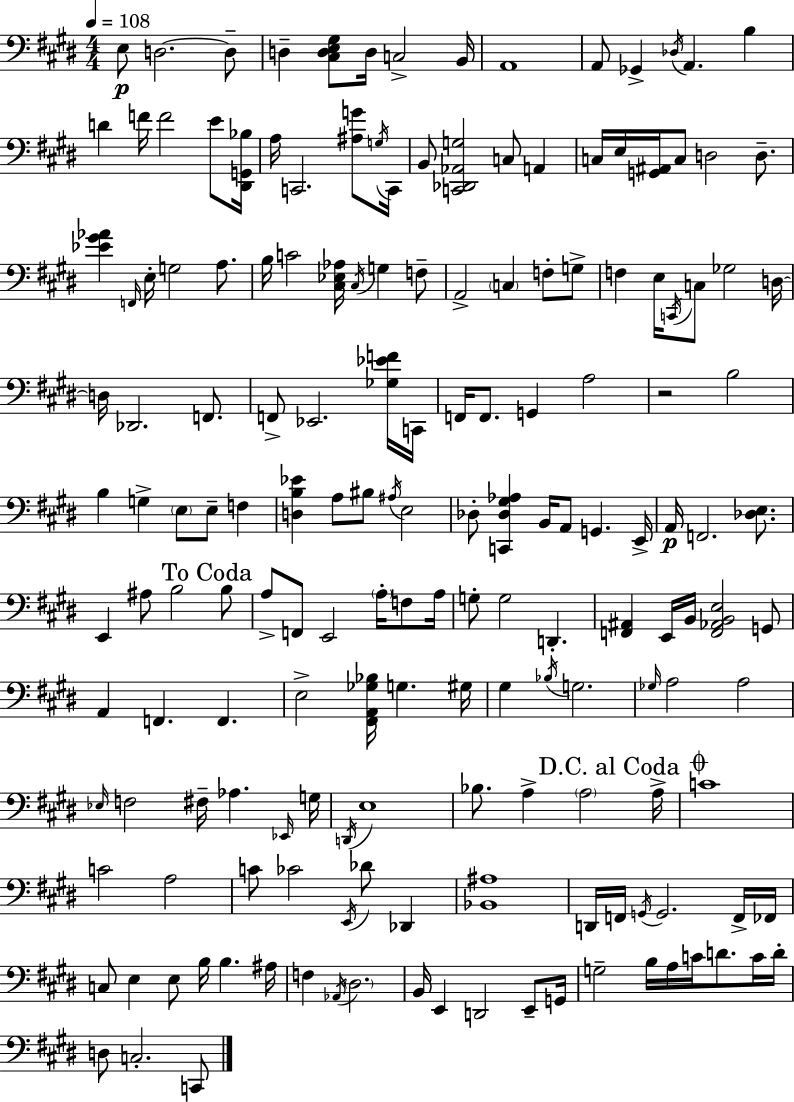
X:1
T:
M:4/4
L:1/8
Q:1/4=108
K:E clef=bass
!p!E, =D,6- !tenuto!=D, | !tenuto!=D,2 [C,=D,E,G,] =D,/2 !accent!=C,4 B,,/2 | A,,8 | A,, !accent!_G,,2 {/_D,/2} A,,3 B,2 |
=D2 =F/2 =F4 E [^D,,=G,,_B,]/2 | A,/2 =C,,6 [^A,=G] {/=G,/2} =C,,/2 | B,, [=C,,_D,,_A,,=G,]4 =C, =A,,2 | =C,/2 E,/2 [=G,,^A,,]/2 =C, =D,4 !tenuto!=D,3/2 |
[_EG_A]2 {=F,,/2} .=E,/2 =G,4 =A,3/2 | B,/2 =C4 [^C,_E,_A,]/2 {/^C,/2} =G,2 !tenuto!=F, | !accent!A,,4 =C,2 .=F, !accent!=G, | =F,2 E,/2 {/=C,,/2} =C, _G,4 =D,/2- |
=D,/2 _D,,6 =F,,3/2 | !accent!=F,, _E,,6 [_G,_E=F]/2 =C,,/2 | =F,,/2 =F,,3/2 =G,,2 A,4 | z4 B,4 |
B,2 !accent!=G,2 E, !tenuto!E, =F,2 | [=D,B,_E]2 A, ^B, {/^A,/2} =E,4 | ._D, [=C,,_D,G,_A,]2 B,,/2 =A,, =G,,3 !accent!E,,/2 | !p!A,,/2 =F,,6 [_D,E,]3/2 |
E,,2 ^A, B,4 B, "^To Coda"| !accent!A, =F,, E,,4 .A,/2 =F, A,/2 | .=G, =G,4 .=D,,3 | [=F,,^A,,]2 E,,/2 B,,/2 [=F,,_A,,B,,E,]4 =G,, |
A,,2 =F,,3 =F,,3 | !accent!E,4 [F,,A,,_G,_B,]/2 =G,3 ^G,/2 | G,2 {/_B,/2} =G,6 | {_G,/2} A,4 A,4 |
{_E,/2} =F,4 !tenuto!^F,/2 _A,3 {_E,,/2} =G,/2 | {/=D,,/2} E,8 | _B,3/2 !accent!A,2 A,4 !accent!A,/2 "^D.C. al Coda"| !coda!=C8 |
=C4 A,4 | =C _C4 {/E,,/2} _D _D,,2 | [_B,,^A,]8 | =D,,/2 =F,,/2 {/=G,,/2} =G,,6 !accent!=F,,/2 _F,,/2 |
=C, E,2 E, B,/2 B,3 ^A,/2 | =F,2 {/_A,,/2} D,6 | B,,/2 E,,2 =D,,4 !tenuto!E,, =G,,/2 | !tenuto!=G,4 B,/2 A,/2 =C/2 =D3/2 =C/2 .=D/2 |
=D, .=C,6 =C,, |]